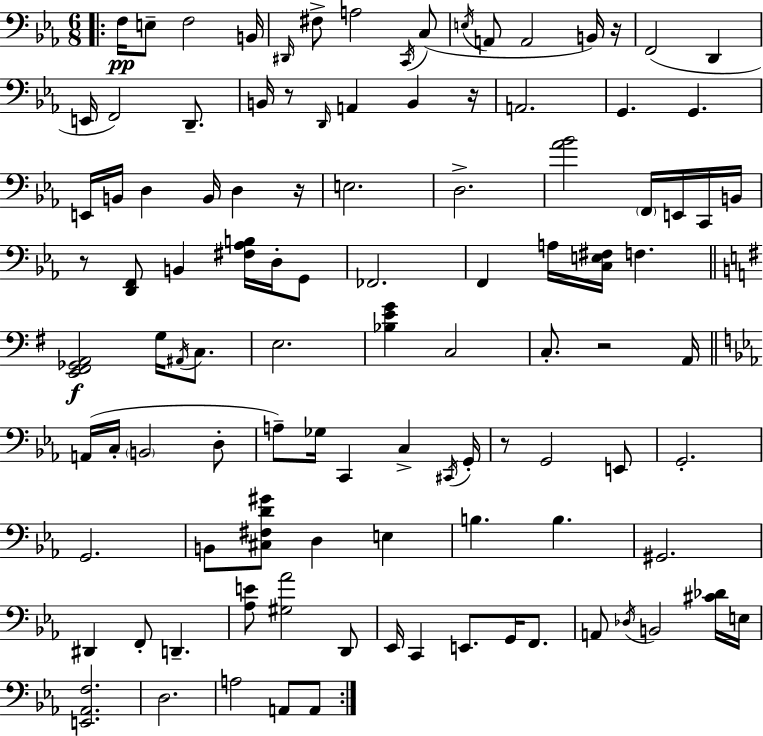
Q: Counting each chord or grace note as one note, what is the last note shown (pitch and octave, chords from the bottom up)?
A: A2